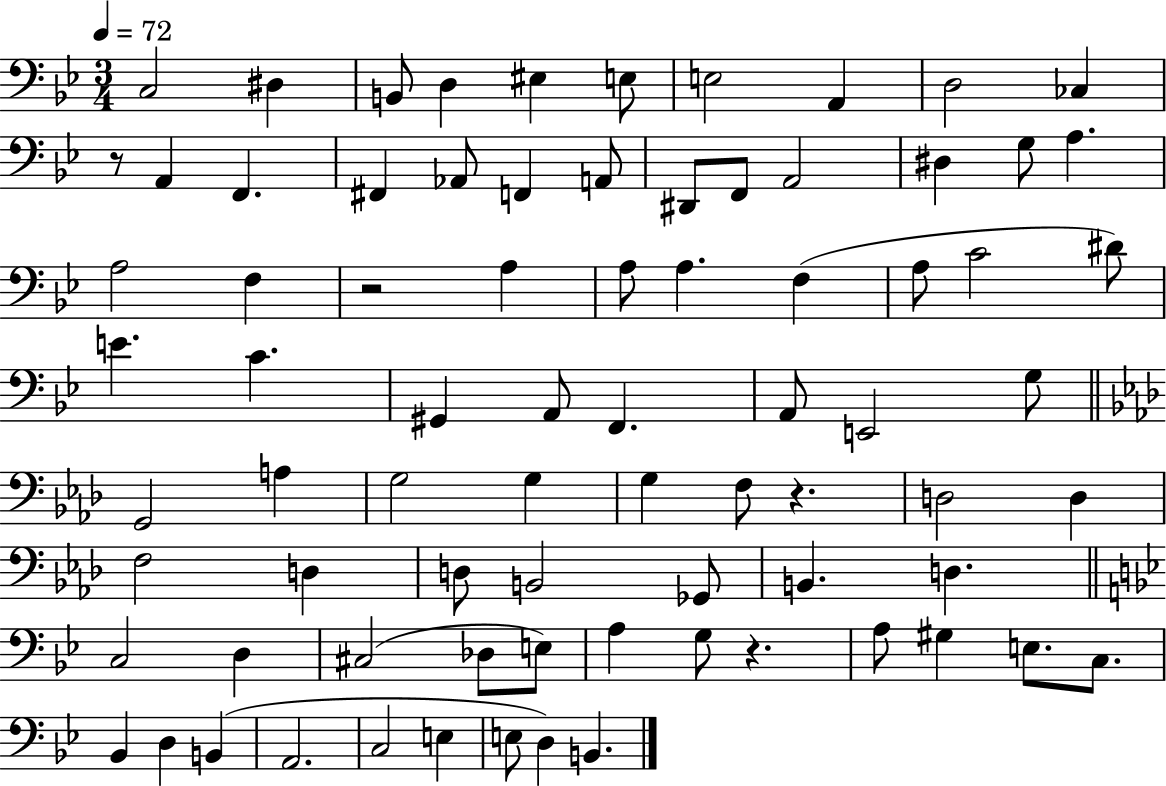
{
  \clef bass
  \numericTimeSignature
  \time 3/4
  \key bes \major
  \tempo 4 = 72
  c2 dis4 | b,8 d4 eis4 e8 | e2 a,4 | d2 ces4 | \break r8 a,4 f,4. | fis,4 aes,8 f,4 a,8 | dis,8 f,8 a,2 | dis4 g8 a4. | \break a2 f4 | r2 a4 | a8 a4. f4( | a8 c'2 dis'8) | \break e'4. c'4. | gis,4 a,8 f,4. | a,8 e,2 g8 | \bar "||" \break \key f \minor g,2 a4 | g2 g4 | g4 f8 r4. | d2 d4 | \break f2 d4 | d8 b,2 ges,8 | b,4. d4. | \bar "||" \break \key bes \major c2 d4 | cis2( des8 e8) | a4 g8 r4. | a8 gis4 e8. c8. | \break bes,4 d4 b,4( | a,2. | c2 e4 | e8 d4) b,4. | \break \bar "|."
}